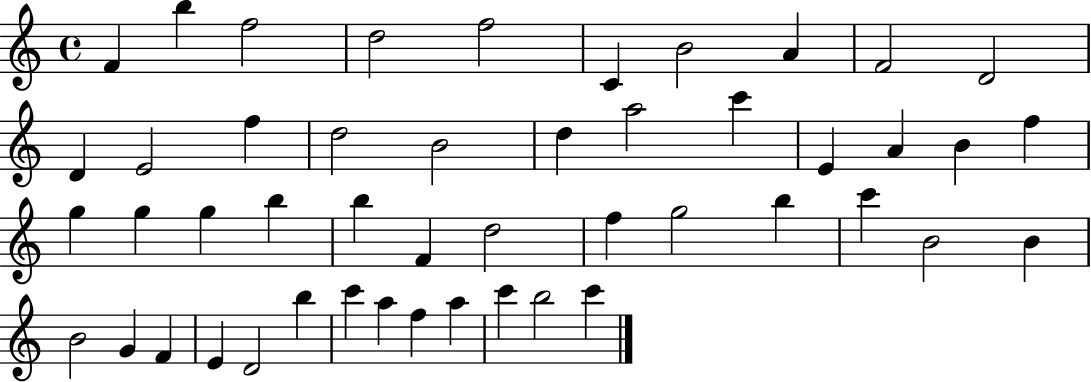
{
  \clef treble
  \time 4/4
  \defaultTimeSignature
  \key c \major
  f'4 b''4 f''2 | d''2 f''2 | c'4 b'2 a'4 | f'2 d'2 | \break d'4 e'2 f''4 | d''2 b'2 | d''4 a''2 c'''4 | e'4 a'4 b'4 f''4 | \break g''4 g''4 g''4 b''4 | b''4 f'4 d''2 | f''4 g''2 b''4 | c'''4 b'2 b'4 | \break b'2 g'4 f'4 | e'4 d'2 b''4 | c'''4 a''4 f''4 a''4 | c'''4 b''2 c'''4 | \break \bar "|."
}